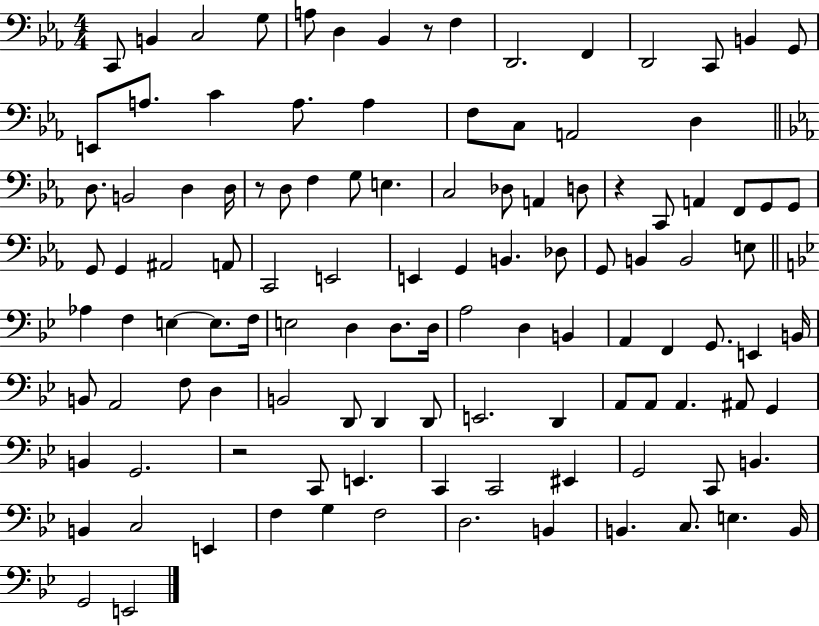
C2/e B2/q C3/h G3/e A3/e D3/q Bb2/q R/e F3/q D2/h. F2/q D2/h C2/e B2/q G2/e E2/e A3/e. C4/q A3/e. A3/q F3/e C3/e A2/h D3/q D3/e. B2/h D3/q D3/s R/e D3/e F3/q G3/e E3/q. C3/h Db3/e A2/q D3/e R/q C2/e A2/q F2/e G2/e G2/e G2/e G2/q A#2/h A2/e C2/h E2/h E2/q G2/q B2/q. Db3/e G2/e B2/q B2/h E3/e Ab3/q F3/q E3/q E3/e. F3/s E3/h D3/q D3/e. D3/s A3/h D3/q B2/q A2/q F2/q G2/e. E2/q B2/s B2/e A2/h F3/e D3/q B2/h D2/e D2/q D2/e E2/h. D2/q A2/e A2/e A2/q. A#2/e G2/q B2/q G2/h. R/h C2/e E2/q. C2/q C2/h E#2/q G2/h C2/e B2/q. B2/q C3/h E2/q F3/q G3/q F3/h D3/h. B2/q B2/q. C3/e. E3/q. B2/s G2/h E2/h